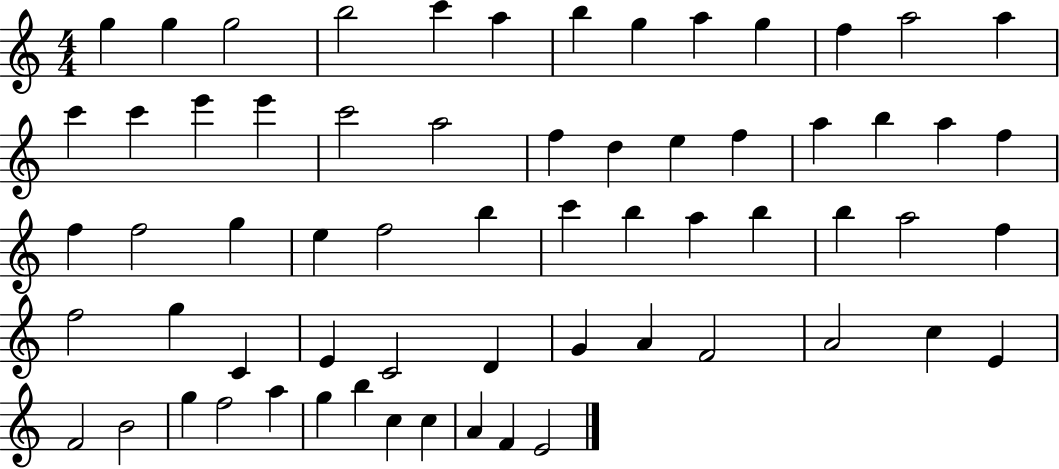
G5/q G5/q G5/h B5/h C6/q A5/q B5/q G5/q A5/q G5/q F5/q A5/h A5/q C6/q C6/q E6/q E6/q C6/h A5/h F5/q D5/q E5/q F5/q A5/q B5/q A5/q F5/q F5/q F5/h G5/q E5/q F5/h B5/q C6/q B5/q A5/q B5/q B5/q A5/h F5/q F5/h G5/q C4/q E4/q C4/h D4/q G4/q A4/q F4/h A4/h C5/q E4/q F4/h B4/h G5/q F5/h A5/q G5/q B5/q C5/q C5/q A4/q F4/q E4/h